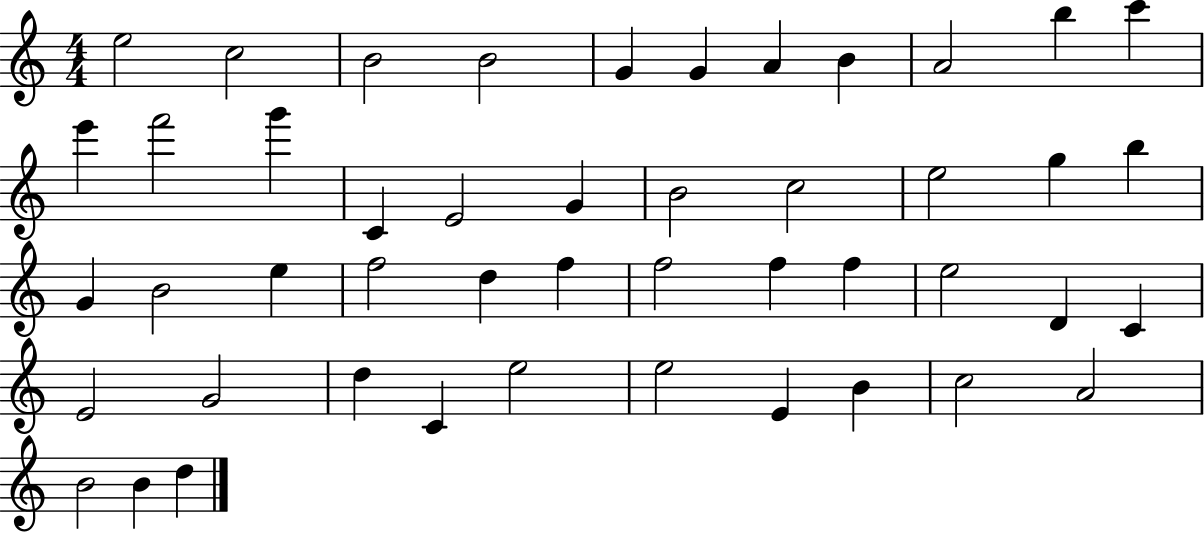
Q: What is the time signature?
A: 4/4